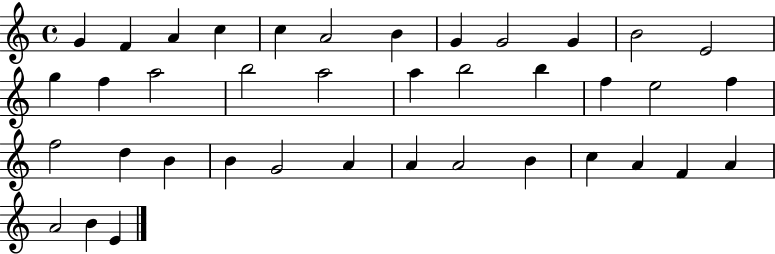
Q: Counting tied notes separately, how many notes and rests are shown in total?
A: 39